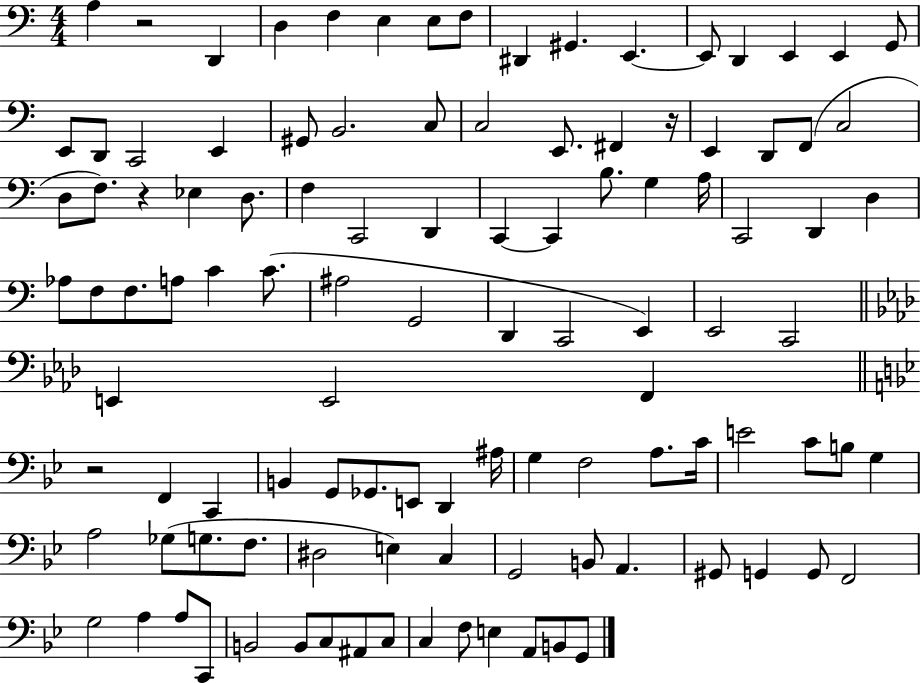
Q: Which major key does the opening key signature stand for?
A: C major